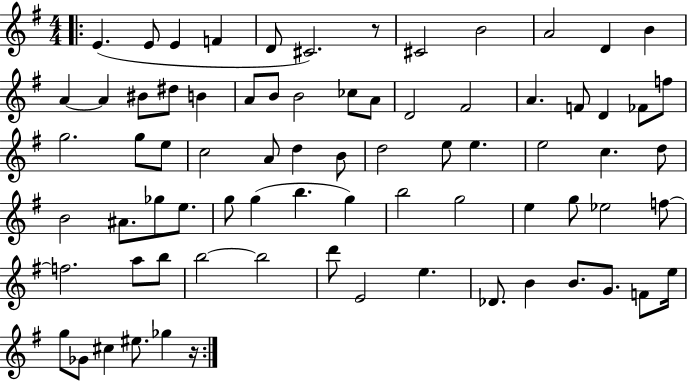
X:1
T:
M:4/4
L:1/8
K:G
|: (E3 E E2 =F2 | D ^C6) z | ^C4 B4 | A4 D2 B2 |
A2- A2 ^B ^d =B2 | A B B4 _c A | D4 F4 | A3 =F D2 _F =f |
g6 g e | c4 A d2 B | d4 e e3 | e4 c3 d |
B4 ^A3/2 _g e3/2 | g (g2 b3 g2) | b4 g4 | e2 g _e4 =f- |
=f6 a b | b4- b4 | d' E4 e3 | _D3/2 B2 B3/2 G3/2 =F e/2 |
g _G ^c2 ^e3/2 _g2 z/2 :|